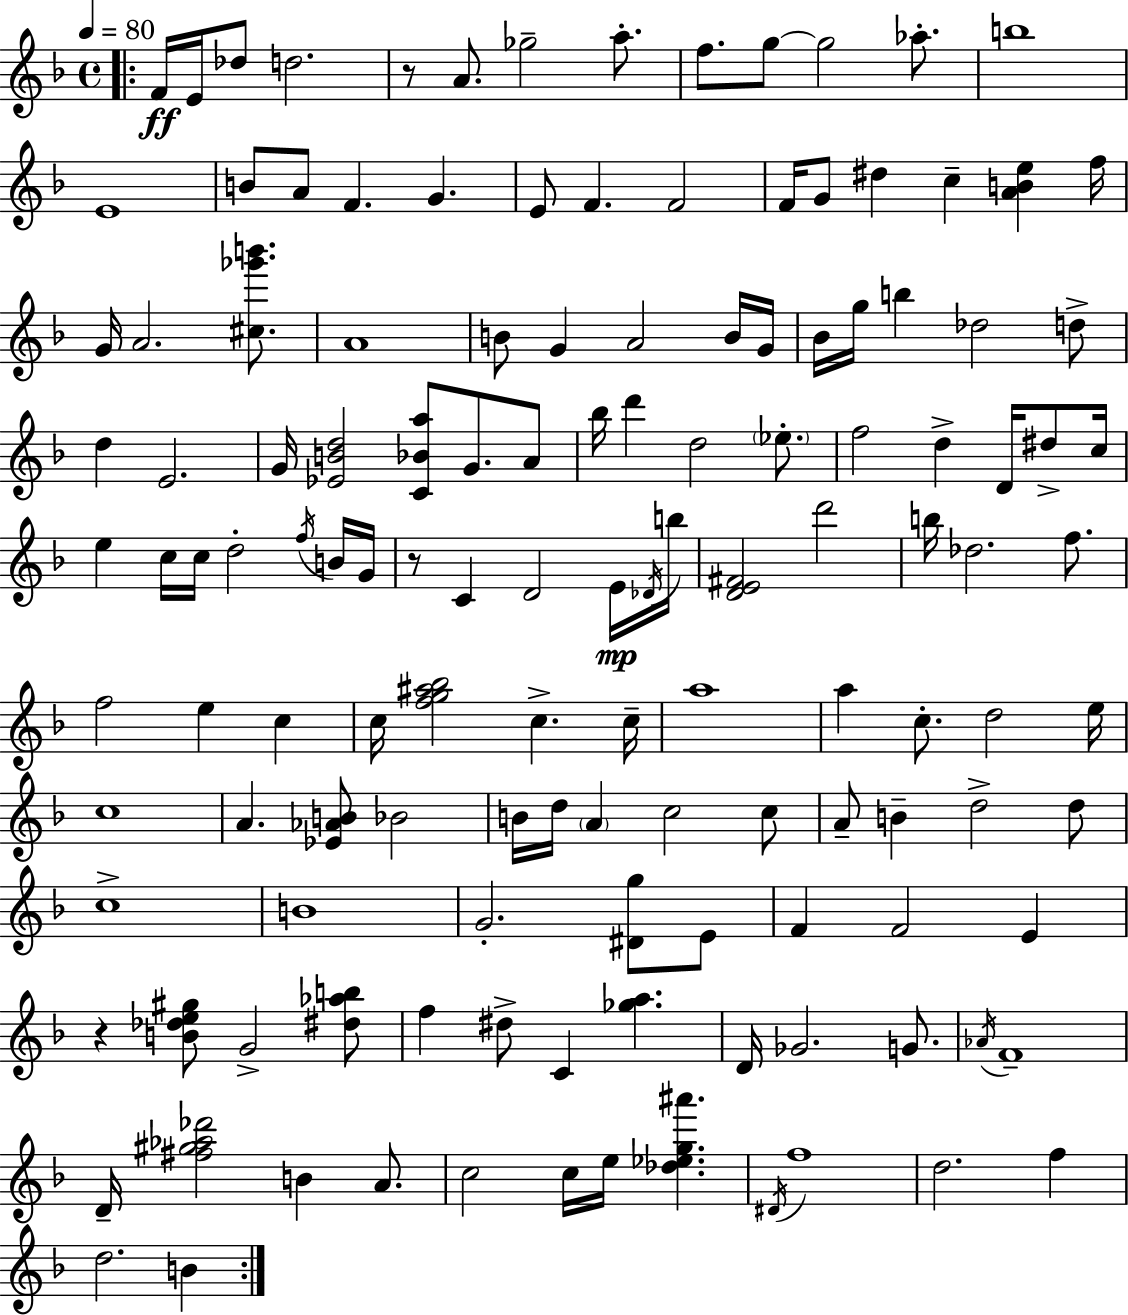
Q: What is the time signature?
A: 4/4